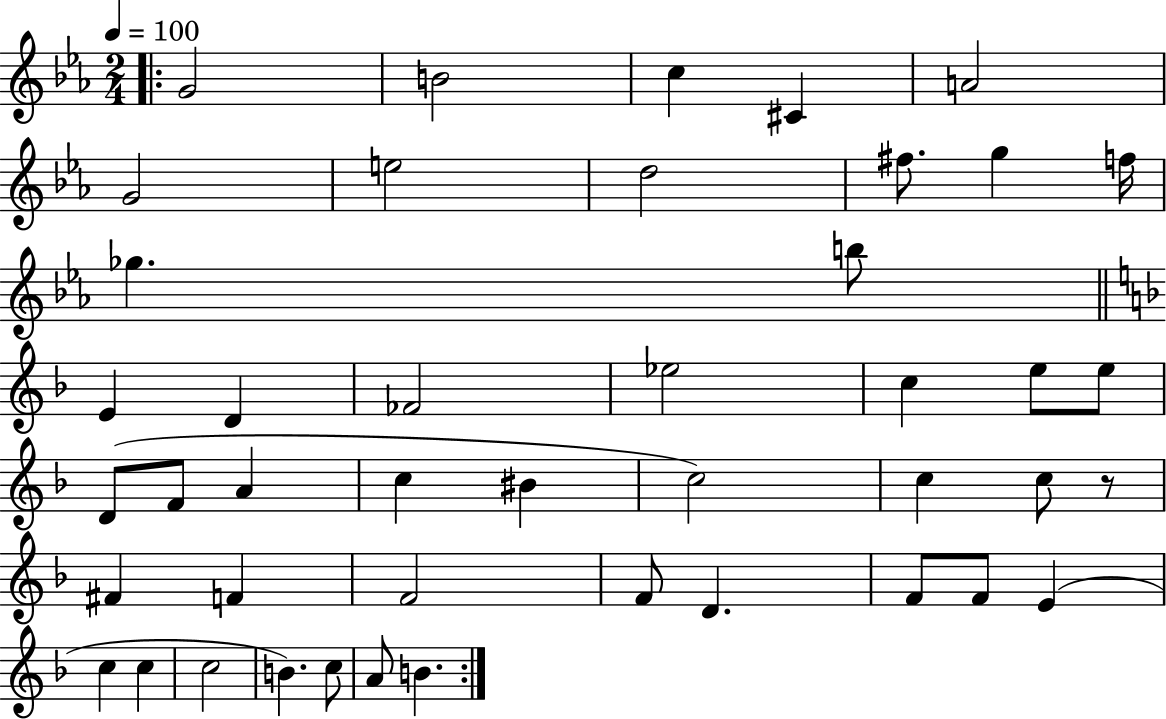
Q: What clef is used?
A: treble